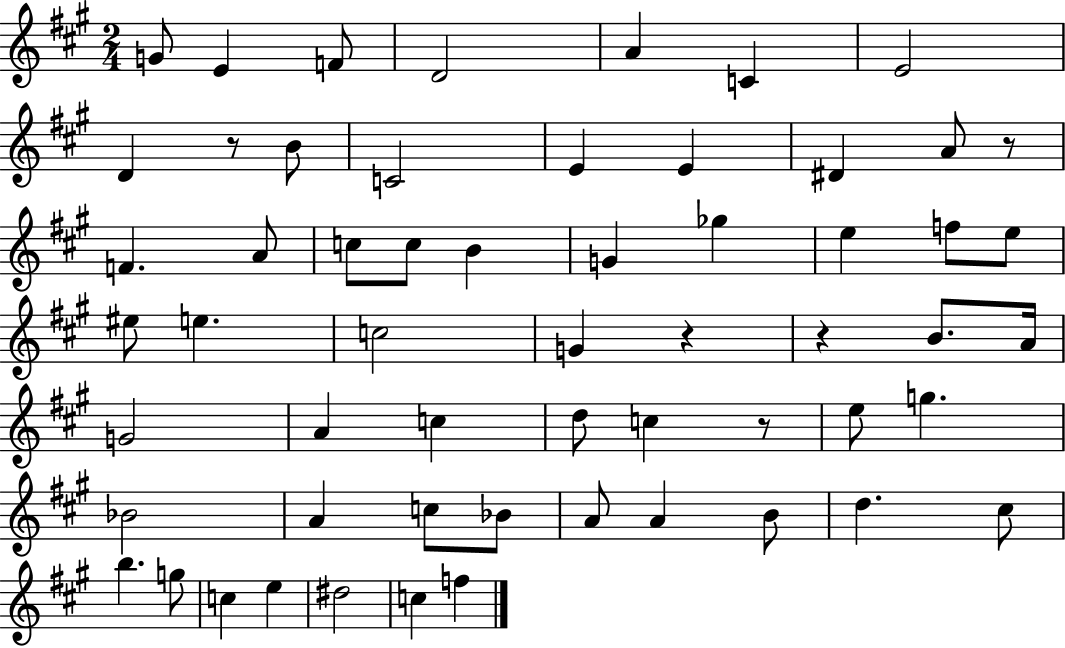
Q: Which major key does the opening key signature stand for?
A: A major